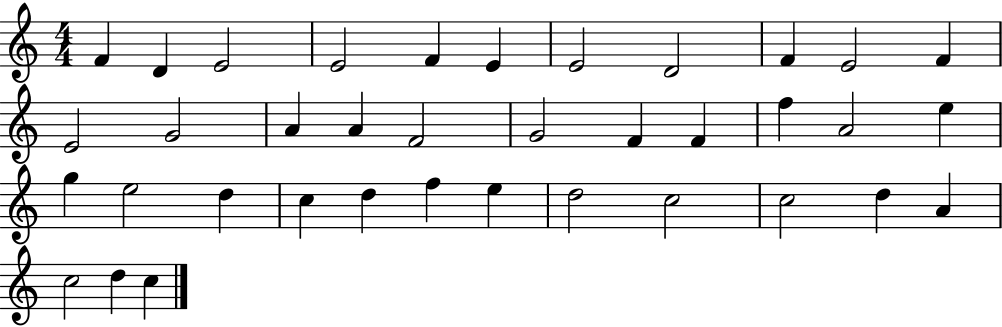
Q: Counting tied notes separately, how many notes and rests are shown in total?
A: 37